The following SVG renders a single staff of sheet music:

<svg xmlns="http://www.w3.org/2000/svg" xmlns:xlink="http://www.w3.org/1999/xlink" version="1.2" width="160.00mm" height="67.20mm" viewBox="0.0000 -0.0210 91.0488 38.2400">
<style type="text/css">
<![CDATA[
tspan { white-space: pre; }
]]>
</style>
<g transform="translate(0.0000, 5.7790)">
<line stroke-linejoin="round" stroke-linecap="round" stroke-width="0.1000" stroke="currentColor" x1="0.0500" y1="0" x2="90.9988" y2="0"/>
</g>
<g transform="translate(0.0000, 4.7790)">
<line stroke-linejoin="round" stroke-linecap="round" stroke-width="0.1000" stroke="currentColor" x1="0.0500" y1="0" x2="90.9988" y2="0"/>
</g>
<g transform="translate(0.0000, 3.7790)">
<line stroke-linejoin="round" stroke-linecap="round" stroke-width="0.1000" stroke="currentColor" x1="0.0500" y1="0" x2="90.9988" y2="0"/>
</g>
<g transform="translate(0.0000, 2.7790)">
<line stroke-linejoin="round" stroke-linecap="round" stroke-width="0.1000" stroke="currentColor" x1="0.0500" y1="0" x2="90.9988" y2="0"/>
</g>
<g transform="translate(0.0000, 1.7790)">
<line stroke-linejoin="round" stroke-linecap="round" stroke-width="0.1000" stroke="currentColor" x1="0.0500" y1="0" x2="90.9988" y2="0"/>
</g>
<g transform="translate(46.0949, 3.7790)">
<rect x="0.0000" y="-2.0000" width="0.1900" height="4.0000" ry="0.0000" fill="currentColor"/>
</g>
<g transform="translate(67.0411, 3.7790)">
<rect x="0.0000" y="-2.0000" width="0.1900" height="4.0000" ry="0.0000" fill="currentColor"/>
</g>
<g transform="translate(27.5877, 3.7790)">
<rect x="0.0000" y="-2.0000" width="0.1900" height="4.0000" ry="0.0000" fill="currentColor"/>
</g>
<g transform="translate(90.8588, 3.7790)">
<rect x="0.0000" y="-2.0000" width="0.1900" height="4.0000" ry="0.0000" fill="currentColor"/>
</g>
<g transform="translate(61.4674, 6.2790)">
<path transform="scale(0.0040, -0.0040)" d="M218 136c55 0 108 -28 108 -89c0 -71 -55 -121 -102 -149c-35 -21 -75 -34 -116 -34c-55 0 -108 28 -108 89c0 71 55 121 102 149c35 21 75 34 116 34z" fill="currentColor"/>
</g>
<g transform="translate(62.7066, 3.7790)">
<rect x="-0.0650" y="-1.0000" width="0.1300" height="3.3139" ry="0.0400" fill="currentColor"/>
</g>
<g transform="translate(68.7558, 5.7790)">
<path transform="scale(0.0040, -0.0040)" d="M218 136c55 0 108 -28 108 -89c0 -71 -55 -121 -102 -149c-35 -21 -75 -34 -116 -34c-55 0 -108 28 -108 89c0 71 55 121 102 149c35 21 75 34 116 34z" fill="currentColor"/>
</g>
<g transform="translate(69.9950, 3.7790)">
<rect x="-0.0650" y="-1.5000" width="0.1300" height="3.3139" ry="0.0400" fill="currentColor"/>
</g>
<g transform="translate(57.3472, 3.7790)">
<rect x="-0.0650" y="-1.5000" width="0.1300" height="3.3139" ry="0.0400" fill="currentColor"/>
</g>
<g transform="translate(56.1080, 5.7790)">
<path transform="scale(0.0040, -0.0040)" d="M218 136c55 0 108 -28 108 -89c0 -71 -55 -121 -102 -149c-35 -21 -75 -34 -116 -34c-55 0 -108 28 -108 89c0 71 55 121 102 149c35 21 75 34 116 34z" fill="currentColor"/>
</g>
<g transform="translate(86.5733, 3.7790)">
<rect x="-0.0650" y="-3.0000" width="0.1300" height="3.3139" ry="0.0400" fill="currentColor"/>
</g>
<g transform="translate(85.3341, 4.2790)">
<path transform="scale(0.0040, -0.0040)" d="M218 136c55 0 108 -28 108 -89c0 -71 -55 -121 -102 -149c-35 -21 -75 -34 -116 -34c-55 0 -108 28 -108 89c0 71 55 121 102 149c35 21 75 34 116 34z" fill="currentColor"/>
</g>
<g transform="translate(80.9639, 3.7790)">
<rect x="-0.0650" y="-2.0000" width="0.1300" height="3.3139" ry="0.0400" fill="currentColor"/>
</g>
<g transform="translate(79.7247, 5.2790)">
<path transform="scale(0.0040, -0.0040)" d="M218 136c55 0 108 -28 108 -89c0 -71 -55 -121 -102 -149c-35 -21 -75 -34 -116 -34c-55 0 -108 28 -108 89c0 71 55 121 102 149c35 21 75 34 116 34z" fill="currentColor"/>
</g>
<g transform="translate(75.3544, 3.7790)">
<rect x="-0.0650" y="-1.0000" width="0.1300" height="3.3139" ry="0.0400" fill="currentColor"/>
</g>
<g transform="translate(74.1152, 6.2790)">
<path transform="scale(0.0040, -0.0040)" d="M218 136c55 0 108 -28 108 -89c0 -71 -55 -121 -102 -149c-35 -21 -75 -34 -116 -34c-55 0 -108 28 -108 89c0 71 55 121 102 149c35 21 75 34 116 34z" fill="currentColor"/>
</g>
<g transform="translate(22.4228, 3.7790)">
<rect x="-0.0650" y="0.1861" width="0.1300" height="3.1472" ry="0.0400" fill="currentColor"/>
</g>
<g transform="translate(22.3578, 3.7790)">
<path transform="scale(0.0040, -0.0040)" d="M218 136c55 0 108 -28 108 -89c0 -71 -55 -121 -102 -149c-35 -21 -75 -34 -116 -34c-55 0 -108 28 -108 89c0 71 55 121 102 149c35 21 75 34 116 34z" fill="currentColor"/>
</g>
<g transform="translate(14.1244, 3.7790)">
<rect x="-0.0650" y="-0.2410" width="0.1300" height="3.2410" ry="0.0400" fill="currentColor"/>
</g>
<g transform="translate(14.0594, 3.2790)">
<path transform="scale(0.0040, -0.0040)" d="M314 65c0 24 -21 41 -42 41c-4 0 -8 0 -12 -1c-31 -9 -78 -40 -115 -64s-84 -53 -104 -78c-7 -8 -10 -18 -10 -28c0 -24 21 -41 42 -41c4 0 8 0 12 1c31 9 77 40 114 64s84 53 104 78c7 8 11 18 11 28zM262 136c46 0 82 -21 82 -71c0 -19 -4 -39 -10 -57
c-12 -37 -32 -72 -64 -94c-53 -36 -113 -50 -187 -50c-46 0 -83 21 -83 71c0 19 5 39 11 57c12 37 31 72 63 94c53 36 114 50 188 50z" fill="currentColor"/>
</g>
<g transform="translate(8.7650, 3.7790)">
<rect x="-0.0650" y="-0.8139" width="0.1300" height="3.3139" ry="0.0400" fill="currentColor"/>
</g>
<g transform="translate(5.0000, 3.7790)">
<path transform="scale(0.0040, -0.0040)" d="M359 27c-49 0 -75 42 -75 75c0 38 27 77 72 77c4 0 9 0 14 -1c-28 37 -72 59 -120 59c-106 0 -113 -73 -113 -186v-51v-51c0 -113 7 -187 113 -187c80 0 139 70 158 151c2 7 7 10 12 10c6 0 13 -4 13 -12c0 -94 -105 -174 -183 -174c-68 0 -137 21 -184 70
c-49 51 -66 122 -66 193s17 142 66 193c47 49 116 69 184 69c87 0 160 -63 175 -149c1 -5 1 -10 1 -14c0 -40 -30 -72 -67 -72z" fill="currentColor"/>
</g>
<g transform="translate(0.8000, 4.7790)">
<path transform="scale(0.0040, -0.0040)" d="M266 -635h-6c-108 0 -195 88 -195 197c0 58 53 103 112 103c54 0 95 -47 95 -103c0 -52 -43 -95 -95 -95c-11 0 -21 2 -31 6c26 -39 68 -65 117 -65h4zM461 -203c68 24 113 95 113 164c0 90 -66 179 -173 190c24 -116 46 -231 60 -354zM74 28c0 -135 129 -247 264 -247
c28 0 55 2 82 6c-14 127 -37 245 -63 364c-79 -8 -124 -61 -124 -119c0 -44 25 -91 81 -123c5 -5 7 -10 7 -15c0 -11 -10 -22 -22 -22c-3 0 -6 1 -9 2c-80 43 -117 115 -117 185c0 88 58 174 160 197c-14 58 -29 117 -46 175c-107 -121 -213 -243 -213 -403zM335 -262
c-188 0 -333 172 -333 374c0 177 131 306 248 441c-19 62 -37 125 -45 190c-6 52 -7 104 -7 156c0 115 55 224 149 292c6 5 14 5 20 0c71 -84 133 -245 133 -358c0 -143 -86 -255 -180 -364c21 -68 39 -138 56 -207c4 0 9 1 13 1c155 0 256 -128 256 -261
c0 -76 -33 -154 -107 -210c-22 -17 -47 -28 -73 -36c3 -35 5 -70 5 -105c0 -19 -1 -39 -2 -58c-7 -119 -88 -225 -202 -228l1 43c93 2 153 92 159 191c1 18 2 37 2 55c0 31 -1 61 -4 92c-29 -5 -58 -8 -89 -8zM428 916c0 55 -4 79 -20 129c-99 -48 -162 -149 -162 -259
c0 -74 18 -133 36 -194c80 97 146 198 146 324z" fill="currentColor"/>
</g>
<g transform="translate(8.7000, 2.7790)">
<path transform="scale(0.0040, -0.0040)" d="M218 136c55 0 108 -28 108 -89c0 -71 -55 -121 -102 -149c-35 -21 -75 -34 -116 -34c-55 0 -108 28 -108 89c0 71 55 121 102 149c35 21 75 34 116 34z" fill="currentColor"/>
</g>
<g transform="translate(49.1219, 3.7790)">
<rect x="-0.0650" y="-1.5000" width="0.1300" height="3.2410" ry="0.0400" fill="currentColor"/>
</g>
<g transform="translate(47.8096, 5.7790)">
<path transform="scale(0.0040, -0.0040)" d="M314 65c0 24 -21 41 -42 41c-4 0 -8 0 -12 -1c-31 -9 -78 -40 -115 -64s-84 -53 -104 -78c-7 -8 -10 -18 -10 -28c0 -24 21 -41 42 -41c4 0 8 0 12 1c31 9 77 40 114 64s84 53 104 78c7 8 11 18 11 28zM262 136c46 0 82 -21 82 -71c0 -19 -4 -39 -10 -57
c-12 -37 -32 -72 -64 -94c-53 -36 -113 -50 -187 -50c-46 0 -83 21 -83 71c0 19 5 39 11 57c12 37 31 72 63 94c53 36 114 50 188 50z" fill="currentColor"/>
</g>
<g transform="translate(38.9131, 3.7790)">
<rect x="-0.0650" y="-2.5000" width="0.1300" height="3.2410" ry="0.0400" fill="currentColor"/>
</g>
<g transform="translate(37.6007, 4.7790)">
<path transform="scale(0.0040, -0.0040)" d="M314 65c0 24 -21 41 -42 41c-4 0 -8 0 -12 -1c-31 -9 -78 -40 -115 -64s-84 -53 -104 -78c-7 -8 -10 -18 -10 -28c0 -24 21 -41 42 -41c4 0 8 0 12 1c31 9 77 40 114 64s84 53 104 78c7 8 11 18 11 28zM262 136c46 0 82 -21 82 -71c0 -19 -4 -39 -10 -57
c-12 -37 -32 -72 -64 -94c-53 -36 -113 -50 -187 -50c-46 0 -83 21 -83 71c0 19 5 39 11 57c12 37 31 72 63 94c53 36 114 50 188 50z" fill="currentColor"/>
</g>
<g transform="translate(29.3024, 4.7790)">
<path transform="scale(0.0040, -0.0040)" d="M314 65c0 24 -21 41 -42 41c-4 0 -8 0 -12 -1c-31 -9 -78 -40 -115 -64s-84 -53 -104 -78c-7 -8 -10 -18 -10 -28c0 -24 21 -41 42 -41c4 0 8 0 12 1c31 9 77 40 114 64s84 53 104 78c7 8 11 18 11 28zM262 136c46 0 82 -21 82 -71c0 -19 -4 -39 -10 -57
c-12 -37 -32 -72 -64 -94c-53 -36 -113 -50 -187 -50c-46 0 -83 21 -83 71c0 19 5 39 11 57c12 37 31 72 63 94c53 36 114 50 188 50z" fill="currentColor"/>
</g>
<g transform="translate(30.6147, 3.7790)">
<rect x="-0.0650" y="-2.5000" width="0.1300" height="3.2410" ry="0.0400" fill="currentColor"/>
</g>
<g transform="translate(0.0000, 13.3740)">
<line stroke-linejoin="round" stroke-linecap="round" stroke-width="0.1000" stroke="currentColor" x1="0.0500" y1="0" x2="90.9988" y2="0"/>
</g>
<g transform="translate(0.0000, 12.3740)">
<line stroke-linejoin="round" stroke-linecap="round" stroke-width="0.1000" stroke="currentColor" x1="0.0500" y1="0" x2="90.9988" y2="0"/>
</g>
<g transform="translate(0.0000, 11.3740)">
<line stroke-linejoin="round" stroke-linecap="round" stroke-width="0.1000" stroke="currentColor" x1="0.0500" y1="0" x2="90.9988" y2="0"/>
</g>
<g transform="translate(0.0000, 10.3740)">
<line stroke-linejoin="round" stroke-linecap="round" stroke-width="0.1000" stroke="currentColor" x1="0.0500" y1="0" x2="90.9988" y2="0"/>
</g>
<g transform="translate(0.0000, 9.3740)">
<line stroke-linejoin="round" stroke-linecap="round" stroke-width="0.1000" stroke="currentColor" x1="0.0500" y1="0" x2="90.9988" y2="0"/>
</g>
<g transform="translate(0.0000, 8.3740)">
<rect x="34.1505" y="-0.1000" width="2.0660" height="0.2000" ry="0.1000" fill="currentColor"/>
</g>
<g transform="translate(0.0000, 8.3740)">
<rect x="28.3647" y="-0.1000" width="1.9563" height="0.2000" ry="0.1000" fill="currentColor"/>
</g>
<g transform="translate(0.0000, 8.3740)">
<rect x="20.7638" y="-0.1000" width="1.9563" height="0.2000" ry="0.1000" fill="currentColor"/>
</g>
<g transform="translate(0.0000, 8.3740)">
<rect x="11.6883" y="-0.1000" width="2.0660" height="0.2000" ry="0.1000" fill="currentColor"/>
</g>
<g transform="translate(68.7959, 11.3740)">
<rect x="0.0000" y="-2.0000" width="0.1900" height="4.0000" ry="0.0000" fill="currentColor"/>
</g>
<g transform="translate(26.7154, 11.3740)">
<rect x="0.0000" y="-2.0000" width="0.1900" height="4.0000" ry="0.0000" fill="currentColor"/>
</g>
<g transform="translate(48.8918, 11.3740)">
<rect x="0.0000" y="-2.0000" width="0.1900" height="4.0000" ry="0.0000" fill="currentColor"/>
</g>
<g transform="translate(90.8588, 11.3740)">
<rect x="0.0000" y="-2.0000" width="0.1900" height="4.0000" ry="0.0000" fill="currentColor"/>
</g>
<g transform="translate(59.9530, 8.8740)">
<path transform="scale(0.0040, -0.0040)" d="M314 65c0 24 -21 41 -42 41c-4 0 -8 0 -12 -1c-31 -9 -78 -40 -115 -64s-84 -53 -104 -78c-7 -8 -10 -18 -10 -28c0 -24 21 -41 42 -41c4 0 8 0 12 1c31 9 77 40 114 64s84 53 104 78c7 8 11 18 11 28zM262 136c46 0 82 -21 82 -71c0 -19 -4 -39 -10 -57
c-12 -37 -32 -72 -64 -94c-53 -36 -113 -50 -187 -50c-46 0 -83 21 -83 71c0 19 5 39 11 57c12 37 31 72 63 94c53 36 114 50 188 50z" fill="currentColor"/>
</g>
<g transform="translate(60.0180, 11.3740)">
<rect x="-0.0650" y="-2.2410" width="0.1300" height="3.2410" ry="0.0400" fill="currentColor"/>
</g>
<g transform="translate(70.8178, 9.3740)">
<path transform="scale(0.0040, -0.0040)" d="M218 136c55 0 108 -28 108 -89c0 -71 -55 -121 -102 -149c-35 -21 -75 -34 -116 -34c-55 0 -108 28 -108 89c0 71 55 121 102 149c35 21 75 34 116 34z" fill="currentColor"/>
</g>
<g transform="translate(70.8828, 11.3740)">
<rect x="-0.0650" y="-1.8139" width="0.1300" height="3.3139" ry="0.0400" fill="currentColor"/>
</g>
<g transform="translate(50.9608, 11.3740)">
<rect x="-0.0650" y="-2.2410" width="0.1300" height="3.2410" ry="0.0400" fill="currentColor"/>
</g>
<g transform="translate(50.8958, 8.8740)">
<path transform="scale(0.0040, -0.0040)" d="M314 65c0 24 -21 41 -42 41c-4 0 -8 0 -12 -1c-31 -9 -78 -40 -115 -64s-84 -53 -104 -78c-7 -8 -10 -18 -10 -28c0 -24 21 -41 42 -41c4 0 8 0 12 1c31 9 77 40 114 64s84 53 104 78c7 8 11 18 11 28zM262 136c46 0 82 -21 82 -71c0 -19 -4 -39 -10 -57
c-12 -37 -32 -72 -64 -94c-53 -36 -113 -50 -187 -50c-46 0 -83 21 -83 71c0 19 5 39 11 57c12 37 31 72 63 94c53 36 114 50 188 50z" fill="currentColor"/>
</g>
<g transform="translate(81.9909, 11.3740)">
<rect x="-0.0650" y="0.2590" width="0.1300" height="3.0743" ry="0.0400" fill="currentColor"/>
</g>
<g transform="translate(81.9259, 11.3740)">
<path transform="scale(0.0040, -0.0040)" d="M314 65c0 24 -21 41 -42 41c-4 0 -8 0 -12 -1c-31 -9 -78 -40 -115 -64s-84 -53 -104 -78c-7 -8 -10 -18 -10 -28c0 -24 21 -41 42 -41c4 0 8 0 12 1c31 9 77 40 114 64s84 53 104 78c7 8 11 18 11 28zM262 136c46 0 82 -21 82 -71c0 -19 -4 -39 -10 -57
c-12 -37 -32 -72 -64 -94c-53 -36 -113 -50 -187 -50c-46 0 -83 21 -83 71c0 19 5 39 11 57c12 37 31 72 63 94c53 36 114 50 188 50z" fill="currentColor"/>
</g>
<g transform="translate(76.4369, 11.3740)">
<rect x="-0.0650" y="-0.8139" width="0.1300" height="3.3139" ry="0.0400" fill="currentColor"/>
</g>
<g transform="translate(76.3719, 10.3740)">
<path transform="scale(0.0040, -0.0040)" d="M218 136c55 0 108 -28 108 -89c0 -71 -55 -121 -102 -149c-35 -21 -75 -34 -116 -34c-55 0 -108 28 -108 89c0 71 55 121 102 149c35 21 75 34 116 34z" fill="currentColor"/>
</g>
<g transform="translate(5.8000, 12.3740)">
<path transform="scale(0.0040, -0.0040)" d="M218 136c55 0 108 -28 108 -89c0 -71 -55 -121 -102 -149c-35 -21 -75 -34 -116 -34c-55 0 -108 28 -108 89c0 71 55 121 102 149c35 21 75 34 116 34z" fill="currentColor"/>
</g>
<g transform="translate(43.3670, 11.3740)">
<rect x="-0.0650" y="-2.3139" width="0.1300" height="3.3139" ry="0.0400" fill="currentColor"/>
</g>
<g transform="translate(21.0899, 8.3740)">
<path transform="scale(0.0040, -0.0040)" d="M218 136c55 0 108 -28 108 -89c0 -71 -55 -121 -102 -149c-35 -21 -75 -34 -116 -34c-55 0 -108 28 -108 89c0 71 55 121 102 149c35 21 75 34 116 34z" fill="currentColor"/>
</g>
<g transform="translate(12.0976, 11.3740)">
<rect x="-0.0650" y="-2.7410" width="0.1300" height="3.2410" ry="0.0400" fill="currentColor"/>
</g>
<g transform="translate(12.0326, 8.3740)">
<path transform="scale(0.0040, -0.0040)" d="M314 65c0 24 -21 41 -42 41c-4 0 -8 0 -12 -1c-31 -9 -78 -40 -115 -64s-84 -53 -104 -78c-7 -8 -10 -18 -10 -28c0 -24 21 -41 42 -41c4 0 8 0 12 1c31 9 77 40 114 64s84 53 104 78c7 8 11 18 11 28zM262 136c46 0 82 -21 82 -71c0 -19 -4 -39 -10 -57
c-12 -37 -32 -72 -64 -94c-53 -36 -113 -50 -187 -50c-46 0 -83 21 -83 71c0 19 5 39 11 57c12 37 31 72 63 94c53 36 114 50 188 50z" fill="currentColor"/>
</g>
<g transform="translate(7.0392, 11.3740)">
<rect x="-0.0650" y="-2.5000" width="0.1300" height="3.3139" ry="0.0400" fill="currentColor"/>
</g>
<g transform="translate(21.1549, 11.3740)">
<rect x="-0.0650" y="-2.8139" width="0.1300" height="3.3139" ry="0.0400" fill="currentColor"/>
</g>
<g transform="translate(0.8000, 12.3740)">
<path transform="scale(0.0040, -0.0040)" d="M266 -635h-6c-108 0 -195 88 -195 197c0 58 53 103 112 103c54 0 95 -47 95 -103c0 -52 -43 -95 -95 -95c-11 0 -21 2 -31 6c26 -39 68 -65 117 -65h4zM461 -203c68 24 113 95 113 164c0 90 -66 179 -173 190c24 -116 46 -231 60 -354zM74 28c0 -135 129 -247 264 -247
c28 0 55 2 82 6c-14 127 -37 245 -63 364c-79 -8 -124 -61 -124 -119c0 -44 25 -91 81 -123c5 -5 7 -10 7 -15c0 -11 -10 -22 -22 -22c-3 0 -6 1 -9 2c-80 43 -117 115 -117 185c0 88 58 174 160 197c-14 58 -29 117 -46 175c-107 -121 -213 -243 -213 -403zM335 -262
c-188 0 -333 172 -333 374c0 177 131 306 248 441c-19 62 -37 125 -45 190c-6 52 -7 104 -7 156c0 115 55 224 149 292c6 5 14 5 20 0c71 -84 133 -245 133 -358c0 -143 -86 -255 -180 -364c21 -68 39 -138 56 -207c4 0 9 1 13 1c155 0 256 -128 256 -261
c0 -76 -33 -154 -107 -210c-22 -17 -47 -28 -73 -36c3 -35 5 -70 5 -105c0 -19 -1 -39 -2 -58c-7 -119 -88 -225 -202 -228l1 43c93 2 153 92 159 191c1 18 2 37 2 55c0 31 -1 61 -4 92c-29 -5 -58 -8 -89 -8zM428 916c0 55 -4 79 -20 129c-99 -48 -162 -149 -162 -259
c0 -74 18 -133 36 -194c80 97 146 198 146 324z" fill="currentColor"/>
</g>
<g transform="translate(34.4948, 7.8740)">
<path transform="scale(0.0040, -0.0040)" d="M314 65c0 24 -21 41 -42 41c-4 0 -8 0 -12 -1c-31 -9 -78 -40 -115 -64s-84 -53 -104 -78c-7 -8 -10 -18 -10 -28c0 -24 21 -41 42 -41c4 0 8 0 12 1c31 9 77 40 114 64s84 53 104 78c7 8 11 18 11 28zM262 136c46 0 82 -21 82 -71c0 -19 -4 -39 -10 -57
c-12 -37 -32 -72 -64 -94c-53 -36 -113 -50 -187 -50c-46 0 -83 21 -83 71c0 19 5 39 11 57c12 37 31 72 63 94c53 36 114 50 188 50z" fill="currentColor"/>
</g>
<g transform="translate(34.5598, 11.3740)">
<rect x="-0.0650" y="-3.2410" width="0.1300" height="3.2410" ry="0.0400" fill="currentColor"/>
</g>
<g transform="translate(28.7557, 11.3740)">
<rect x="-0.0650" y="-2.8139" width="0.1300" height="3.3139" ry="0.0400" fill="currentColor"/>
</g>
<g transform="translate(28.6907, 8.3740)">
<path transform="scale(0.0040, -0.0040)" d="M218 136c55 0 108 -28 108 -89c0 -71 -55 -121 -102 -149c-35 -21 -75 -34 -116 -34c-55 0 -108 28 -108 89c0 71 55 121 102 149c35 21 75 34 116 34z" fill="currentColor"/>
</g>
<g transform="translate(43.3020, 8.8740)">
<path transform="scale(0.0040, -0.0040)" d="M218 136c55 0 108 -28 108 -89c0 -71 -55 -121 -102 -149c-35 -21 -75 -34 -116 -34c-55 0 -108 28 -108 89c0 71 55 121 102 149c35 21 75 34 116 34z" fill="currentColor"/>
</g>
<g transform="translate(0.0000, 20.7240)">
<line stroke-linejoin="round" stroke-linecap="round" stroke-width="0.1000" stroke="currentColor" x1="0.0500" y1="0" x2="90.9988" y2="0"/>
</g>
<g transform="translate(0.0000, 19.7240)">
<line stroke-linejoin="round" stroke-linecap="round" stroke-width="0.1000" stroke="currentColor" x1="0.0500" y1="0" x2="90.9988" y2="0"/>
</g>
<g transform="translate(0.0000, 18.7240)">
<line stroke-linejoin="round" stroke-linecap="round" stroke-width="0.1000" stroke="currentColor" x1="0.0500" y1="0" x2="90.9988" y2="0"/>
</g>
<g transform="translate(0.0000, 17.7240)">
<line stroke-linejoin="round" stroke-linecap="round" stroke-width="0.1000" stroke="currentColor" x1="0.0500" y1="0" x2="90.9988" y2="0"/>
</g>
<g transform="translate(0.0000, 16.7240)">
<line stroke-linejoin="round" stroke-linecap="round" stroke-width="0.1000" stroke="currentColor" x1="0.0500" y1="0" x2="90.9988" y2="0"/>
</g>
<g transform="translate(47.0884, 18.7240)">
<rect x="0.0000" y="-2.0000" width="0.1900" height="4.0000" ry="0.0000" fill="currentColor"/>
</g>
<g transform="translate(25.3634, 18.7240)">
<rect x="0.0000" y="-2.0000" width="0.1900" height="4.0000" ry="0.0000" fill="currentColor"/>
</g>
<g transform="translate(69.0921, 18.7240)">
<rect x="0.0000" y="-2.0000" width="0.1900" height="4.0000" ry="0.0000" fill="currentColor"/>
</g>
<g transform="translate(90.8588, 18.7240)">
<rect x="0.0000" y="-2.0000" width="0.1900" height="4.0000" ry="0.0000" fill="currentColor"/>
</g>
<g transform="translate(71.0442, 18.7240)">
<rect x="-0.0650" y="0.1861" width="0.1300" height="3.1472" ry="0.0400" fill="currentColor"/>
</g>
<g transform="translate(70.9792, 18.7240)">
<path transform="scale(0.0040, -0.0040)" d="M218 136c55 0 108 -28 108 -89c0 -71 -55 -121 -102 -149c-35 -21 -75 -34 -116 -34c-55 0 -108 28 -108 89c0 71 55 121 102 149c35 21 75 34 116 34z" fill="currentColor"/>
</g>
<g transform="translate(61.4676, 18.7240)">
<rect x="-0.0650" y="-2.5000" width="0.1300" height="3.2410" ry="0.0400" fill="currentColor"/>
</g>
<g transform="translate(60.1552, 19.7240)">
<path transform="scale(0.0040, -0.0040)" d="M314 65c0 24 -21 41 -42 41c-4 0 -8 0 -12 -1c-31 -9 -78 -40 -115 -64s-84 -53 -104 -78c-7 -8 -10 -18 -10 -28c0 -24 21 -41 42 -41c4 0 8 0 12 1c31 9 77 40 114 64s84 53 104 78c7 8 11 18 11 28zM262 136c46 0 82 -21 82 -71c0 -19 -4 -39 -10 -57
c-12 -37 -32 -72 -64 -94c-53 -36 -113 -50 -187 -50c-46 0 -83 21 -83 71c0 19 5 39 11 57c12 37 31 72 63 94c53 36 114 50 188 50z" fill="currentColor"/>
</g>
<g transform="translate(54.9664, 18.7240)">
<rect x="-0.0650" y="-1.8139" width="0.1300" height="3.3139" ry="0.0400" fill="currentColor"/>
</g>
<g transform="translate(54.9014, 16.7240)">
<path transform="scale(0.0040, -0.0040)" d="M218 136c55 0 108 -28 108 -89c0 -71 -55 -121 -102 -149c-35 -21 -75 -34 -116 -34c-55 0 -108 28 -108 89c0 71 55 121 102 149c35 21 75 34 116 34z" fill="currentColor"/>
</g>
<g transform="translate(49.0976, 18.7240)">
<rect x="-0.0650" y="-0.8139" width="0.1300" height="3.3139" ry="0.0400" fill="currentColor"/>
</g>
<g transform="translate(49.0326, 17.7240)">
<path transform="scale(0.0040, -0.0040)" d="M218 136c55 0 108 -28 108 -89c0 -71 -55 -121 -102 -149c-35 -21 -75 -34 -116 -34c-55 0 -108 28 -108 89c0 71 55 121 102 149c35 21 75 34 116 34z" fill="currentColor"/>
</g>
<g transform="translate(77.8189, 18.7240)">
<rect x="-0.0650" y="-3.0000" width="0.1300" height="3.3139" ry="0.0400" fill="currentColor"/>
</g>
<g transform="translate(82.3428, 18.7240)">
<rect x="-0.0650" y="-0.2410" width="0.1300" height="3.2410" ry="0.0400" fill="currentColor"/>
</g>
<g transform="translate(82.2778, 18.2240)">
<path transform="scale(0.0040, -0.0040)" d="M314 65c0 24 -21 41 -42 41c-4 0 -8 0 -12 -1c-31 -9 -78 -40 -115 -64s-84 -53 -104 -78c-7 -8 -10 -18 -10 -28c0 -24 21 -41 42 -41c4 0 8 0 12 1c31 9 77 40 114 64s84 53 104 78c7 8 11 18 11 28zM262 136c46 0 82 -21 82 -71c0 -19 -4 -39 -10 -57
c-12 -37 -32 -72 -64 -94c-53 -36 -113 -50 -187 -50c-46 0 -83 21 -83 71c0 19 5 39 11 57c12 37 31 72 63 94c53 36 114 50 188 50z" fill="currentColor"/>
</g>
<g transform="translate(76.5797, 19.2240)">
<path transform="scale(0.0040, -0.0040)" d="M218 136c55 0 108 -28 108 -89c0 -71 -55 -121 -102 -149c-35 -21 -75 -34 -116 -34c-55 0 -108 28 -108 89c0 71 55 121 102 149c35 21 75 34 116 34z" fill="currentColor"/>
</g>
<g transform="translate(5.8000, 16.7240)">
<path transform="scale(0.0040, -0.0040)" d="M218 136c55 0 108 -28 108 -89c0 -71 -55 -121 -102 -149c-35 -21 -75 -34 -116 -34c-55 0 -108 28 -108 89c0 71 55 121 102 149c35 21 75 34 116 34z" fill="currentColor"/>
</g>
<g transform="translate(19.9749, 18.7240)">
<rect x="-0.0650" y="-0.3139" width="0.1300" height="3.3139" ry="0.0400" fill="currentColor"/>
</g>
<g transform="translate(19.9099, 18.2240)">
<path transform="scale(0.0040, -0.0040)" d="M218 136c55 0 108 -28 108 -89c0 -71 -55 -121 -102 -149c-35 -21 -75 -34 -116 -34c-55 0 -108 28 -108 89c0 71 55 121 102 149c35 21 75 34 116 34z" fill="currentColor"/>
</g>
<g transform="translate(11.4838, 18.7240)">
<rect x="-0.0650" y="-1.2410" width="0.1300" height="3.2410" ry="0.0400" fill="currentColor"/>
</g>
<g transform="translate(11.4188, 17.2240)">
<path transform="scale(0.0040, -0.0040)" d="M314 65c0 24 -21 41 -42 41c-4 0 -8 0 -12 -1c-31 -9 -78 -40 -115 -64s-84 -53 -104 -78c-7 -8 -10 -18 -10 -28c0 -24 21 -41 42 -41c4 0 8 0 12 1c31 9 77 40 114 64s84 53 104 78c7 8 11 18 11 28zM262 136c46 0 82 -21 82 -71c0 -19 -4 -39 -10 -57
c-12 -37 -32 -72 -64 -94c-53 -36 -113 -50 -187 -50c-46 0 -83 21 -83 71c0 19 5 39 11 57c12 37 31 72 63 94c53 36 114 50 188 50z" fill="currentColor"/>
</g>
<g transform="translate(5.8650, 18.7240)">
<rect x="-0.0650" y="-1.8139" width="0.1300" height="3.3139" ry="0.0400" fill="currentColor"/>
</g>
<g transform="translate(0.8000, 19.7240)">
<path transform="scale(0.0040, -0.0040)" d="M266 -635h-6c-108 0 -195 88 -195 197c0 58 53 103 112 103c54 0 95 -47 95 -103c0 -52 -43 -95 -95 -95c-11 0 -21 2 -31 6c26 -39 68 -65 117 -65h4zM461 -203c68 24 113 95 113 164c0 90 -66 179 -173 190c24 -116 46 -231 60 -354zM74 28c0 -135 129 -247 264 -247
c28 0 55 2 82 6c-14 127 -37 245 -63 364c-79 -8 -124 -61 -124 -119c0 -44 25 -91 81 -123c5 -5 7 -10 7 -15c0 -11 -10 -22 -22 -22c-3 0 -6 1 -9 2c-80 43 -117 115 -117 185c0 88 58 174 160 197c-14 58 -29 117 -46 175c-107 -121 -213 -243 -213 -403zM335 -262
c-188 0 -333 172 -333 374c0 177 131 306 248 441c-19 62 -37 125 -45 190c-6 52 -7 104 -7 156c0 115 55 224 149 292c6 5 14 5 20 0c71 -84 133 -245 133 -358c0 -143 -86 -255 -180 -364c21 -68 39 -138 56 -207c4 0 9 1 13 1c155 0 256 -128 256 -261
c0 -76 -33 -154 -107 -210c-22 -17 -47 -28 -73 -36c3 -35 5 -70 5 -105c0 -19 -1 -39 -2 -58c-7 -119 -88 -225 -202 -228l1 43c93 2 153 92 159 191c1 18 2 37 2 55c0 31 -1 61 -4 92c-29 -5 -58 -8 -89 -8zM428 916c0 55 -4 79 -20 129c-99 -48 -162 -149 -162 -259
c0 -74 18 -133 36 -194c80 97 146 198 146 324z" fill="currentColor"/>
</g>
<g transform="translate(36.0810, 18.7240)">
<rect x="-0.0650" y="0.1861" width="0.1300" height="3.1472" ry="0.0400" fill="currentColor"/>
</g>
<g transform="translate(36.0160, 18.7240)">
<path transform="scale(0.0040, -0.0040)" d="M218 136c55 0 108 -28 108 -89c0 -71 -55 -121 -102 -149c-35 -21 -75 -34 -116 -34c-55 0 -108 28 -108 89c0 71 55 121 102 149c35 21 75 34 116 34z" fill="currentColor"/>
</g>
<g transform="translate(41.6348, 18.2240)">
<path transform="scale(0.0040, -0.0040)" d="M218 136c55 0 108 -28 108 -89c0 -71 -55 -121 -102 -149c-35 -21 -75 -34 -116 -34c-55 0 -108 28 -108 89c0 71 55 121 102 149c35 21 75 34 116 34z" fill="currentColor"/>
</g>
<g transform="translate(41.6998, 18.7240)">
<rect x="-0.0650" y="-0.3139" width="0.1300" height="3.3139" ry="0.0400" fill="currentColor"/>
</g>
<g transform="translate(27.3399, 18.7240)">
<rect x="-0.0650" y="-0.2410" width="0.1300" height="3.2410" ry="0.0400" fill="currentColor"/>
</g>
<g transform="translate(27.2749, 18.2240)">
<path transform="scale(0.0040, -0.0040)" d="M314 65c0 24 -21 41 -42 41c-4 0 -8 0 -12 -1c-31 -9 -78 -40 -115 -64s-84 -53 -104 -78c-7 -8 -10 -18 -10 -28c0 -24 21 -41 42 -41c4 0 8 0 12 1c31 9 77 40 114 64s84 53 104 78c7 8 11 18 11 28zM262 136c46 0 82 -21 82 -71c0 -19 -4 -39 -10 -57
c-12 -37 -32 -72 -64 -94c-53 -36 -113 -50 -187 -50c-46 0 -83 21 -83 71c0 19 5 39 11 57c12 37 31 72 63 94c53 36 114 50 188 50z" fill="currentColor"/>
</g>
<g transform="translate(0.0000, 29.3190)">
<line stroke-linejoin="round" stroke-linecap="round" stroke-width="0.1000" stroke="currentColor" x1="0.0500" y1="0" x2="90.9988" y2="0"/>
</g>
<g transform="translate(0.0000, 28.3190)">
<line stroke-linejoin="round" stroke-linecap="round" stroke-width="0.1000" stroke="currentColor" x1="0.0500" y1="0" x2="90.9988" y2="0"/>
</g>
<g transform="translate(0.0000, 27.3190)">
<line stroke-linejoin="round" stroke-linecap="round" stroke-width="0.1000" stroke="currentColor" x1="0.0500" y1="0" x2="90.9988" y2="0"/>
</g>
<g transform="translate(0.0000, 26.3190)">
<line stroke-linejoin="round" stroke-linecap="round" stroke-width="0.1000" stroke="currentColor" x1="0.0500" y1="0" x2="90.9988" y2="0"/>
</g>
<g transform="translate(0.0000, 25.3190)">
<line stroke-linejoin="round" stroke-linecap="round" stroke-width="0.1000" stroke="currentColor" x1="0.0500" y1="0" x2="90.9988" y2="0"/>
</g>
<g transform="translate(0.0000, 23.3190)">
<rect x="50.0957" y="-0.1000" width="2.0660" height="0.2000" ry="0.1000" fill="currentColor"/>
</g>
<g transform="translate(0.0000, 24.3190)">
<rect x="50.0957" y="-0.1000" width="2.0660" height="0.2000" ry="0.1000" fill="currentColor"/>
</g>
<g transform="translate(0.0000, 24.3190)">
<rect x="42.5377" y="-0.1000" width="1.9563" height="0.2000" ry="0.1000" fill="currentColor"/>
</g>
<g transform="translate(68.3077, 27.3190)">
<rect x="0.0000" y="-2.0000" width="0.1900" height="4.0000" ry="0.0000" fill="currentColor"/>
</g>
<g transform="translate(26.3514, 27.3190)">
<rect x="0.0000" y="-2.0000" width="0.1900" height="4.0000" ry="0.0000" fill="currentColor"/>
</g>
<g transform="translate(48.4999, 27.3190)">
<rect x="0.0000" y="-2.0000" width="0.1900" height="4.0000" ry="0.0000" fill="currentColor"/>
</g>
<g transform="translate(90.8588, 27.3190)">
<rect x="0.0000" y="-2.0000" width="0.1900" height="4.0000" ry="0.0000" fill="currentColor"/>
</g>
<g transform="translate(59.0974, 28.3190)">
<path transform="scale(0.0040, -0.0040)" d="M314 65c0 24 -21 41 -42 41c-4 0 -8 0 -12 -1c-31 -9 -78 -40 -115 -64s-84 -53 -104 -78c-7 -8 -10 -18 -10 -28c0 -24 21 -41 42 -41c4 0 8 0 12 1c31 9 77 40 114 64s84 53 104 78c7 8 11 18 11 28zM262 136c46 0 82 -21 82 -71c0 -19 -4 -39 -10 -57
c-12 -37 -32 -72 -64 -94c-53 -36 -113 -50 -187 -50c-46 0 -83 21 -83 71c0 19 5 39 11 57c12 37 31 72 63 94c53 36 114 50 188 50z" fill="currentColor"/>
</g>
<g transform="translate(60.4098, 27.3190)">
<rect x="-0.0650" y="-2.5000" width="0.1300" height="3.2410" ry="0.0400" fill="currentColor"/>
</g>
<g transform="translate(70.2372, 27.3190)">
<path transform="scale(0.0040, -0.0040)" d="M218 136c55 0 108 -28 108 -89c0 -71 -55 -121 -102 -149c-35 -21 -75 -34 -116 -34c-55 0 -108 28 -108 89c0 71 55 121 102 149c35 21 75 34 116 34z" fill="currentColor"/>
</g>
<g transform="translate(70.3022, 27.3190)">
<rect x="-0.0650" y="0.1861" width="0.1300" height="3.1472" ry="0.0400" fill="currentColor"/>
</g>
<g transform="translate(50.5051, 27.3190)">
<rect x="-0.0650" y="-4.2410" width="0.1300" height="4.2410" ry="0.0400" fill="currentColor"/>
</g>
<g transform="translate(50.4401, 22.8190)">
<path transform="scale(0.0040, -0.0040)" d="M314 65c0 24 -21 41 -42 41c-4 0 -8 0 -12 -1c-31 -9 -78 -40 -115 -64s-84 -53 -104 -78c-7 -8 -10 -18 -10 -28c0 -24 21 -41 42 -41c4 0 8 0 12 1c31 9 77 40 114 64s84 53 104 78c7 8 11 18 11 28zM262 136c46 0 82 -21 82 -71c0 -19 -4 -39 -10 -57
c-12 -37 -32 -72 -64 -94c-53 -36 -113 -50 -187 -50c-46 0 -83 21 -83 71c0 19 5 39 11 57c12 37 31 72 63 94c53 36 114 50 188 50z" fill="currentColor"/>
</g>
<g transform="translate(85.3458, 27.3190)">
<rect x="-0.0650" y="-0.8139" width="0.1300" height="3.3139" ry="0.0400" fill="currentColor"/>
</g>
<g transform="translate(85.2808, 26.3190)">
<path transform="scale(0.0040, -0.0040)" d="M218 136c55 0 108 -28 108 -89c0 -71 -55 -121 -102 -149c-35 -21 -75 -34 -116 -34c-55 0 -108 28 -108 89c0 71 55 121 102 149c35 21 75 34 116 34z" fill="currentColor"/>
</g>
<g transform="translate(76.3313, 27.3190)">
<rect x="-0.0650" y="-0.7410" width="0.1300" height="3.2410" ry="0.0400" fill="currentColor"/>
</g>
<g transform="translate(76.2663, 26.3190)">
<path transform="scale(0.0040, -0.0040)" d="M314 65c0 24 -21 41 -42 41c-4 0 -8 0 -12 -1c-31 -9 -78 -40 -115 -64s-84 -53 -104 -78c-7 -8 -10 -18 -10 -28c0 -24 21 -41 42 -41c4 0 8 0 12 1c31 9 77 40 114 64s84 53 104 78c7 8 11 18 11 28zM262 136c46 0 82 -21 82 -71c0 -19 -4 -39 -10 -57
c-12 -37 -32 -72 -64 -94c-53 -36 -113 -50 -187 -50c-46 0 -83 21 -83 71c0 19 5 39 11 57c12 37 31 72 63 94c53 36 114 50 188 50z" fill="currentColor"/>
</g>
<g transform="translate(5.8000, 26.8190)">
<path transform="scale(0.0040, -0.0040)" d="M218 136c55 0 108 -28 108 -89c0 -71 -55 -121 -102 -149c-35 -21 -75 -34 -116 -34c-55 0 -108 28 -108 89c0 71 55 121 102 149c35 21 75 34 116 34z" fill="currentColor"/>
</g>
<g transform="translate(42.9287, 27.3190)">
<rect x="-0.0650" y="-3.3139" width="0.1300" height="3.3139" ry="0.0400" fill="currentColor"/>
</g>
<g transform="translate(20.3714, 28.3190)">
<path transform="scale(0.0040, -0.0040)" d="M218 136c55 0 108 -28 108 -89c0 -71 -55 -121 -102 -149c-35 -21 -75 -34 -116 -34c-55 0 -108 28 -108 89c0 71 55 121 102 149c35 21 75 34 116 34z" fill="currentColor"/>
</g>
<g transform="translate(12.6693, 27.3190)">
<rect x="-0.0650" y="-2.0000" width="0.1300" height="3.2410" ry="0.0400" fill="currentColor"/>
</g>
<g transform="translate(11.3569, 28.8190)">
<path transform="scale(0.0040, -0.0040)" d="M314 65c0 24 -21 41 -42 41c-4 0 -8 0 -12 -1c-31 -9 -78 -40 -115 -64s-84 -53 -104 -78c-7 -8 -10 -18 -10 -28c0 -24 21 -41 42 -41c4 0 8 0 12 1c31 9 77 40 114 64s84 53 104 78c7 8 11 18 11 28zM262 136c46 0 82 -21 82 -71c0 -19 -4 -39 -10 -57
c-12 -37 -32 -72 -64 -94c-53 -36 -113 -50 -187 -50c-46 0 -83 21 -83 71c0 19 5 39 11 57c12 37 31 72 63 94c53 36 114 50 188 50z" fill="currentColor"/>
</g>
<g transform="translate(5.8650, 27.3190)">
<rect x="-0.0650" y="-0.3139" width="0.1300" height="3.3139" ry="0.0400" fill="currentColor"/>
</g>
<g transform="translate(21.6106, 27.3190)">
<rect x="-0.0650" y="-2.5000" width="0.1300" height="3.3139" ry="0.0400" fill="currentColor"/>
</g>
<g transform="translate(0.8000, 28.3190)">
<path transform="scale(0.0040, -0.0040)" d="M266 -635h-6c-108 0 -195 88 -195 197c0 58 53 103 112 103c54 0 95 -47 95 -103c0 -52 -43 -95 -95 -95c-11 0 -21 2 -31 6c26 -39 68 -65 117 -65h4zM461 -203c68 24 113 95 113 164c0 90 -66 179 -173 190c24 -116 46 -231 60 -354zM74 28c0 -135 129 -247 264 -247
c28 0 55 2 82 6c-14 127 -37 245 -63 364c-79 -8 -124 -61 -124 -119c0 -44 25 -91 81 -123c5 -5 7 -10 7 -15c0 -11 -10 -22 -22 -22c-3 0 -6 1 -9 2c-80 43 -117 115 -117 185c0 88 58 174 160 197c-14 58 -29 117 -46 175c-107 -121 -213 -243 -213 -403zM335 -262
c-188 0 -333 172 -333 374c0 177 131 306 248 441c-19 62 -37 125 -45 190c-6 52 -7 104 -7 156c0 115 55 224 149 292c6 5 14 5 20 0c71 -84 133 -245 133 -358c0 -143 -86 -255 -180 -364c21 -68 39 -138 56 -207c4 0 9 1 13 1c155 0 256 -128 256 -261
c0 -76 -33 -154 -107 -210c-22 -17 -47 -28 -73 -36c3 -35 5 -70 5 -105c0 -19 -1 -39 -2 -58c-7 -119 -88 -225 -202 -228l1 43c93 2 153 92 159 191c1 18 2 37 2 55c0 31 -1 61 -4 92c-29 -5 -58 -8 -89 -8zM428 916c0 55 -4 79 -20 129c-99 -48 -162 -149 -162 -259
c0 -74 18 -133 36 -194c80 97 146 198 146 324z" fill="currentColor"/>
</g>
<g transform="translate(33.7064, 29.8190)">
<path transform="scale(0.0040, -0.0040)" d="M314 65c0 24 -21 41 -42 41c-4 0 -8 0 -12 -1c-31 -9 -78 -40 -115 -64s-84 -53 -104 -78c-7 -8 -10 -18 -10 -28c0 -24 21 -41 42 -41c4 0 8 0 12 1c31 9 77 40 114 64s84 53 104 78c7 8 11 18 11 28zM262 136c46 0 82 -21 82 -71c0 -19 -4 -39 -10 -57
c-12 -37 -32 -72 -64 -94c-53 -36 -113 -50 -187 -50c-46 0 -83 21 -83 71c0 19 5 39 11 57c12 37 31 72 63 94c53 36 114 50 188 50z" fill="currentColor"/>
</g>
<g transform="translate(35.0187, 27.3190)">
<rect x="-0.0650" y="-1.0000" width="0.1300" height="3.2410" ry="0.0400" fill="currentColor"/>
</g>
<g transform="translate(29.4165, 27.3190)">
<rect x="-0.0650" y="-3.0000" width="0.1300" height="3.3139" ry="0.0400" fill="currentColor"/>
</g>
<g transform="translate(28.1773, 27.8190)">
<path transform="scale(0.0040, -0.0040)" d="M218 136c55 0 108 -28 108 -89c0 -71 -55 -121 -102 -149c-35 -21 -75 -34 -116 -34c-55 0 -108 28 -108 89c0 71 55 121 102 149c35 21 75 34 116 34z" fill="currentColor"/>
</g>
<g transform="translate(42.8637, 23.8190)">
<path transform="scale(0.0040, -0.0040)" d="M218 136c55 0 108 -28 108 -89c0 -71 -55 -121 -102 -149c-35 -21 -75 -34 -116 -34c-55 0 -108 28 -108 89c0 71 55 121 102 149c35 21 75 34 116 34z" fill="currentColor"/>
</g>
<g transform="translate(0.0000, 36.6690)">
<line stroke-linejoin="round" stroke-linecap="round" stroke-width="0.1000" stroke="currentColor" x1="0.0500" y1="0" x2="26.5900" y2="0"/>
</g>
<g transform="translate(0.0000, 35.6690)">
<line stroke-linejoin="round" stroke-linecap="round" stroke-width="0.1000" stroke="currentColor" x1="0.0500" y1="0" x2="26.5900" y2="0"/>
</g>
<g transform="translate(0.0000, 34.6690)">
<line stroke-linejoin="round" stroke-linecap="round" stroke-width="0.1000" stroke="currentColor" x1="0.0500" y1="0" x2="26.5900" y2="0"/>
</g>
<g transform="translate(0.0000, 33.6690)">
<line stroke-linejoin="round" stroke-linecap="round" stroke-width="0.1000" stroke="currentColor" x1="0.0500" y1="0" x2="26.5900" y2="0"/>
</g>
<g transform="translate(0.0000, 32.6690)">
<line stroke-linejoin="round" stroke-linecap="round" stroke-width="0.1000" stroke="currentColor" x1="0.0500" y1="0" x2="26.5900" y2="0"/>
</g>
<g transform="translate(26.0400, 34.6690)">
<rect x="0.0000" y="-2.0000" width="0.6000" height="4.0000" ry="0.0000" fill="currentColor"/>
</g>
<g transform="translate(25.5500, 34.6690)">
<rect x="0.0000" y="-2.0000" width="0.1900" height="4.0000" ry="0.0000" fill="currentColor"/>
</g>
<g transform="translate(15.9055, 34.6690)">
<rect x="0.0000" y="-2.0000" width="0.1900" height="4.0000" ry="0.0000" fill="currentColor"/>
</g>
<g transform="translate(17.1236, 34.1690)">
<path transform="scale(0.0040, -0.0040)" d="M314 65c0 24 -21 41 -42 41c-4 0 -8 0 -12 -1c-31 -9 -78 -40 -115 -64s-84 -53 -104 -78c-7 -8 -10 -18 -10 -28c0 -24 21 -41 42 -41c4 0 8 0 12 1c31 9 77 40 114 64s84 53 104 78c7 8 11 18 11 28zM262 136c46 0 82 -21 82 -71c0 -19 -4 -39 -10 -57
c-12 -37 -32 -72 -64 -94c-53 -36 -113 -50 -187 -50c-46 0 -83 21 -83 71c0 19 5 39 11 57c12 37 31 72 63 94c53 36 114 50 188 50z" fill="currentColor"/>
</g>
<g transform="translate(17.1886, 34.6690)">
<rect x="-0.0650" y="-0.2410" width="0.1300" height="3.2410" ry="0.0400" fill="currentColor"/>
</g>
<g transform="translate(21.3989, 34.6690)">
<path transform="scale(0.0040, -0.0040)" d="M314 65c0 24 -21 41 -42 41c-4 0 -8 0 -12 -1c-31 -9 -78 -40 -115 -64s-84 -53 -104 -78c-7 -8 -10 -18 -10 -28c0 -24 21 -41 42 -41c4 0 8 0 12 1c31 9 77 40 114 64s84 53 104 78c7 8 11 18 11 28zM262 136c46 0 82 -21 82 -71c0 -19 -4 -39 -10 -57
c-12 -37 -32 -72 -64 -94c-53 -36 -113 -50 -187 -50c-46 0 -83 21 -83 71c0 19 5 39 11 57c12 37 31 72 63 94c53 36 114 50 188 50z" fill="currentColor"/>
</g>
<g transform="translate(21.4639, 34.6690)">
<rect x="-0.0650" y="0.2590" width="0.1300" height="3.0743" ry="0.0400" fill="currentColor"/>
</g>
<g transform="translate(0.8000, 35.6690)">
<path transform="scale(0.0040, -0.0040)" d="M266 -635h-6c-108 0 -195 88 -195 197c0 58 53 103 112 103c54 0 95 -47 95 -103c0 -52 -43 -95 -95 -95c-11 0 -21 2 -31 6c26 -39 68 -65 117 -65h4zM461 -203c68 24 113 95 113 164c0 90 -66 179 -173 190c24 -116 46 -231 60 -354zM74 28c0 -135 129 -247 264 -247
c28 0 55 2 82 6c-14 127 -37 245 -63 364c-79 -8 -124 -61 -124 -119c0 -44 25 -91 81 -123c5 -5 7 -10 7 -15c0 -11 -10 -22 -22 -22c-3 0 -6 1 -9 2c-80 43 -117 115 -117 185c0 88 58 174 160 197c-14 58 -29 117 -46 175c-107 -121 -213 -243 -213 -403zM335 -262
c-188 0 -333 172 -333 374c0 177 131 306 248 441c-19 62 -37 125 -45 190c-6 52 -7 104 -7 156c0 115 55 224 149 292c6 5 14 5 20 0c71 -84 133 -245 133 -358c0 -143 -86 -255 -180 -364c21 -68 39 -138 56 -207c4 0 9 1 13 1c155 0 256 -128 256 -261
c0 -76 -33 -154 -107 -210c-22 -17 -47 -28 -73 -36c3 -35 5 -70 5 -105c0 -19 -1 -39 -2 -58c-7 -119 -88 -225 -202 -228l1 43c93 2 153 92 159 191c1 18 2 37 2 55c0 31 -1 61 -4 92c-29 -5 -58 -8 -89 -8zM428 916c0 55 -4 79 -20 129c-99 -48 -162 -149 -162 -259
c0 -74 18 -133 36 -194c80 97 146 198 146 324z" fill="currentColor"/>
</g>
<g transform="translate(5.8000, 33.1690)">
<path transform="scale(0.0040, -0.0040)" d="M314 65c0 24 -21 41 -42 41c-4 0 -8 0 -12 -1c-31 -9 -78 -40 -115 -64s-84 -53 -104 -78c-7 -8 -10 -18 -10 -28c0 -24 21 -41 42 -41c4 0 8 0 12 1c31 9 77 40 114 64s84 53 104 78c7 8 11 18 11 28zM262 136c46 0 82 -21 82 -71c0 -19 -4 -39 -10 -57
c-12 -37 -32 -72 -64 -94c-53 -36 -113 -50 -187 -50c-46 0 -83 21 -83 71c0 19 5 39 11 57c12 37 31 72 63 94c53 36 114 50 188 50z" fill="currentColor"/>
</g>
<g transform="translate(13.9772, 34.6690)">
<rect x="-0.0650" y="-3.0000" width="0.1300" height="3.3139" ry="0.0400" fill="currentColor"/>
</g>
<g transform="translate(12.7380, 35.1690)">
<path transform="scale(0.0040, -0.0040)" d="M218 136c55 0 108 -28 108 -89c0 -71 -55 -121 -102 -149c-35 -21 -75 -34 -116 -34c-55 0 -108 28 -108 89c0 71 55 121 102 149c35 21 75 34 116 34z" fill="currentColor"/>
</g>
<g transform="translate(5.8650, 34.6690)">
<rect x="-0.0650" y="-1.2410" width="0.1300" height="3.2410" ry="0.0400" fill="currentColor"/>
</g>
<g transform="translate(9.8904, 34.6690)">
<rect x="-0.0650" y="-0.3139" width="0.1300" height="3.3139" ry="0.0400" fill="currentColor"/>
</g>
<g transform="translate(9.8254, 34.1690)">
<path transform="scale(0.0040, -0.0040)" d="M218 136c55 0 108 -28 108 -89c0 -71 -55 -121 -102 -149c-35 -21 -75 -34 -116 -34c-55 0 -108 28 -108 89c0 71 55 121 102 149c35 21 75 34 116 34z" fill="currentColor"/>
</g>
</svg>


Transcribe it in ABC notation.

X:1
T:
M:C
L:1/8
K:C
d2 c4 B2 | G4 G4 | E4 E2 D2 | E2 D2 F2 A2 |
G2 a4 a2 | a2 b4 g2 | g4 g4 | f2 d2 B4 |
f2 e4 c2 | c4 B2 c2 | d2 f2 G4 | B2 A2 c4 |
c2 F4 G2 | A2 D4 b2 | d'4 G4 | B2 d4 d2 |
e4 c2 A2 | c4 B4 |]